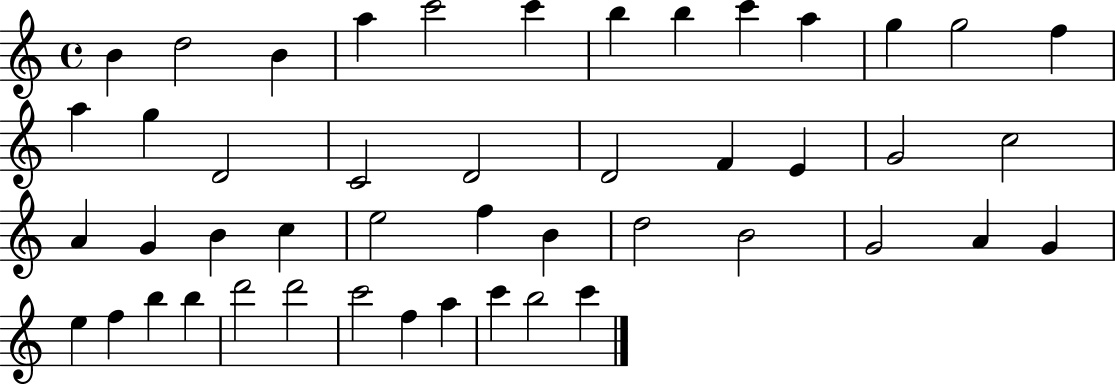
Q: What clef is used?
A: treble